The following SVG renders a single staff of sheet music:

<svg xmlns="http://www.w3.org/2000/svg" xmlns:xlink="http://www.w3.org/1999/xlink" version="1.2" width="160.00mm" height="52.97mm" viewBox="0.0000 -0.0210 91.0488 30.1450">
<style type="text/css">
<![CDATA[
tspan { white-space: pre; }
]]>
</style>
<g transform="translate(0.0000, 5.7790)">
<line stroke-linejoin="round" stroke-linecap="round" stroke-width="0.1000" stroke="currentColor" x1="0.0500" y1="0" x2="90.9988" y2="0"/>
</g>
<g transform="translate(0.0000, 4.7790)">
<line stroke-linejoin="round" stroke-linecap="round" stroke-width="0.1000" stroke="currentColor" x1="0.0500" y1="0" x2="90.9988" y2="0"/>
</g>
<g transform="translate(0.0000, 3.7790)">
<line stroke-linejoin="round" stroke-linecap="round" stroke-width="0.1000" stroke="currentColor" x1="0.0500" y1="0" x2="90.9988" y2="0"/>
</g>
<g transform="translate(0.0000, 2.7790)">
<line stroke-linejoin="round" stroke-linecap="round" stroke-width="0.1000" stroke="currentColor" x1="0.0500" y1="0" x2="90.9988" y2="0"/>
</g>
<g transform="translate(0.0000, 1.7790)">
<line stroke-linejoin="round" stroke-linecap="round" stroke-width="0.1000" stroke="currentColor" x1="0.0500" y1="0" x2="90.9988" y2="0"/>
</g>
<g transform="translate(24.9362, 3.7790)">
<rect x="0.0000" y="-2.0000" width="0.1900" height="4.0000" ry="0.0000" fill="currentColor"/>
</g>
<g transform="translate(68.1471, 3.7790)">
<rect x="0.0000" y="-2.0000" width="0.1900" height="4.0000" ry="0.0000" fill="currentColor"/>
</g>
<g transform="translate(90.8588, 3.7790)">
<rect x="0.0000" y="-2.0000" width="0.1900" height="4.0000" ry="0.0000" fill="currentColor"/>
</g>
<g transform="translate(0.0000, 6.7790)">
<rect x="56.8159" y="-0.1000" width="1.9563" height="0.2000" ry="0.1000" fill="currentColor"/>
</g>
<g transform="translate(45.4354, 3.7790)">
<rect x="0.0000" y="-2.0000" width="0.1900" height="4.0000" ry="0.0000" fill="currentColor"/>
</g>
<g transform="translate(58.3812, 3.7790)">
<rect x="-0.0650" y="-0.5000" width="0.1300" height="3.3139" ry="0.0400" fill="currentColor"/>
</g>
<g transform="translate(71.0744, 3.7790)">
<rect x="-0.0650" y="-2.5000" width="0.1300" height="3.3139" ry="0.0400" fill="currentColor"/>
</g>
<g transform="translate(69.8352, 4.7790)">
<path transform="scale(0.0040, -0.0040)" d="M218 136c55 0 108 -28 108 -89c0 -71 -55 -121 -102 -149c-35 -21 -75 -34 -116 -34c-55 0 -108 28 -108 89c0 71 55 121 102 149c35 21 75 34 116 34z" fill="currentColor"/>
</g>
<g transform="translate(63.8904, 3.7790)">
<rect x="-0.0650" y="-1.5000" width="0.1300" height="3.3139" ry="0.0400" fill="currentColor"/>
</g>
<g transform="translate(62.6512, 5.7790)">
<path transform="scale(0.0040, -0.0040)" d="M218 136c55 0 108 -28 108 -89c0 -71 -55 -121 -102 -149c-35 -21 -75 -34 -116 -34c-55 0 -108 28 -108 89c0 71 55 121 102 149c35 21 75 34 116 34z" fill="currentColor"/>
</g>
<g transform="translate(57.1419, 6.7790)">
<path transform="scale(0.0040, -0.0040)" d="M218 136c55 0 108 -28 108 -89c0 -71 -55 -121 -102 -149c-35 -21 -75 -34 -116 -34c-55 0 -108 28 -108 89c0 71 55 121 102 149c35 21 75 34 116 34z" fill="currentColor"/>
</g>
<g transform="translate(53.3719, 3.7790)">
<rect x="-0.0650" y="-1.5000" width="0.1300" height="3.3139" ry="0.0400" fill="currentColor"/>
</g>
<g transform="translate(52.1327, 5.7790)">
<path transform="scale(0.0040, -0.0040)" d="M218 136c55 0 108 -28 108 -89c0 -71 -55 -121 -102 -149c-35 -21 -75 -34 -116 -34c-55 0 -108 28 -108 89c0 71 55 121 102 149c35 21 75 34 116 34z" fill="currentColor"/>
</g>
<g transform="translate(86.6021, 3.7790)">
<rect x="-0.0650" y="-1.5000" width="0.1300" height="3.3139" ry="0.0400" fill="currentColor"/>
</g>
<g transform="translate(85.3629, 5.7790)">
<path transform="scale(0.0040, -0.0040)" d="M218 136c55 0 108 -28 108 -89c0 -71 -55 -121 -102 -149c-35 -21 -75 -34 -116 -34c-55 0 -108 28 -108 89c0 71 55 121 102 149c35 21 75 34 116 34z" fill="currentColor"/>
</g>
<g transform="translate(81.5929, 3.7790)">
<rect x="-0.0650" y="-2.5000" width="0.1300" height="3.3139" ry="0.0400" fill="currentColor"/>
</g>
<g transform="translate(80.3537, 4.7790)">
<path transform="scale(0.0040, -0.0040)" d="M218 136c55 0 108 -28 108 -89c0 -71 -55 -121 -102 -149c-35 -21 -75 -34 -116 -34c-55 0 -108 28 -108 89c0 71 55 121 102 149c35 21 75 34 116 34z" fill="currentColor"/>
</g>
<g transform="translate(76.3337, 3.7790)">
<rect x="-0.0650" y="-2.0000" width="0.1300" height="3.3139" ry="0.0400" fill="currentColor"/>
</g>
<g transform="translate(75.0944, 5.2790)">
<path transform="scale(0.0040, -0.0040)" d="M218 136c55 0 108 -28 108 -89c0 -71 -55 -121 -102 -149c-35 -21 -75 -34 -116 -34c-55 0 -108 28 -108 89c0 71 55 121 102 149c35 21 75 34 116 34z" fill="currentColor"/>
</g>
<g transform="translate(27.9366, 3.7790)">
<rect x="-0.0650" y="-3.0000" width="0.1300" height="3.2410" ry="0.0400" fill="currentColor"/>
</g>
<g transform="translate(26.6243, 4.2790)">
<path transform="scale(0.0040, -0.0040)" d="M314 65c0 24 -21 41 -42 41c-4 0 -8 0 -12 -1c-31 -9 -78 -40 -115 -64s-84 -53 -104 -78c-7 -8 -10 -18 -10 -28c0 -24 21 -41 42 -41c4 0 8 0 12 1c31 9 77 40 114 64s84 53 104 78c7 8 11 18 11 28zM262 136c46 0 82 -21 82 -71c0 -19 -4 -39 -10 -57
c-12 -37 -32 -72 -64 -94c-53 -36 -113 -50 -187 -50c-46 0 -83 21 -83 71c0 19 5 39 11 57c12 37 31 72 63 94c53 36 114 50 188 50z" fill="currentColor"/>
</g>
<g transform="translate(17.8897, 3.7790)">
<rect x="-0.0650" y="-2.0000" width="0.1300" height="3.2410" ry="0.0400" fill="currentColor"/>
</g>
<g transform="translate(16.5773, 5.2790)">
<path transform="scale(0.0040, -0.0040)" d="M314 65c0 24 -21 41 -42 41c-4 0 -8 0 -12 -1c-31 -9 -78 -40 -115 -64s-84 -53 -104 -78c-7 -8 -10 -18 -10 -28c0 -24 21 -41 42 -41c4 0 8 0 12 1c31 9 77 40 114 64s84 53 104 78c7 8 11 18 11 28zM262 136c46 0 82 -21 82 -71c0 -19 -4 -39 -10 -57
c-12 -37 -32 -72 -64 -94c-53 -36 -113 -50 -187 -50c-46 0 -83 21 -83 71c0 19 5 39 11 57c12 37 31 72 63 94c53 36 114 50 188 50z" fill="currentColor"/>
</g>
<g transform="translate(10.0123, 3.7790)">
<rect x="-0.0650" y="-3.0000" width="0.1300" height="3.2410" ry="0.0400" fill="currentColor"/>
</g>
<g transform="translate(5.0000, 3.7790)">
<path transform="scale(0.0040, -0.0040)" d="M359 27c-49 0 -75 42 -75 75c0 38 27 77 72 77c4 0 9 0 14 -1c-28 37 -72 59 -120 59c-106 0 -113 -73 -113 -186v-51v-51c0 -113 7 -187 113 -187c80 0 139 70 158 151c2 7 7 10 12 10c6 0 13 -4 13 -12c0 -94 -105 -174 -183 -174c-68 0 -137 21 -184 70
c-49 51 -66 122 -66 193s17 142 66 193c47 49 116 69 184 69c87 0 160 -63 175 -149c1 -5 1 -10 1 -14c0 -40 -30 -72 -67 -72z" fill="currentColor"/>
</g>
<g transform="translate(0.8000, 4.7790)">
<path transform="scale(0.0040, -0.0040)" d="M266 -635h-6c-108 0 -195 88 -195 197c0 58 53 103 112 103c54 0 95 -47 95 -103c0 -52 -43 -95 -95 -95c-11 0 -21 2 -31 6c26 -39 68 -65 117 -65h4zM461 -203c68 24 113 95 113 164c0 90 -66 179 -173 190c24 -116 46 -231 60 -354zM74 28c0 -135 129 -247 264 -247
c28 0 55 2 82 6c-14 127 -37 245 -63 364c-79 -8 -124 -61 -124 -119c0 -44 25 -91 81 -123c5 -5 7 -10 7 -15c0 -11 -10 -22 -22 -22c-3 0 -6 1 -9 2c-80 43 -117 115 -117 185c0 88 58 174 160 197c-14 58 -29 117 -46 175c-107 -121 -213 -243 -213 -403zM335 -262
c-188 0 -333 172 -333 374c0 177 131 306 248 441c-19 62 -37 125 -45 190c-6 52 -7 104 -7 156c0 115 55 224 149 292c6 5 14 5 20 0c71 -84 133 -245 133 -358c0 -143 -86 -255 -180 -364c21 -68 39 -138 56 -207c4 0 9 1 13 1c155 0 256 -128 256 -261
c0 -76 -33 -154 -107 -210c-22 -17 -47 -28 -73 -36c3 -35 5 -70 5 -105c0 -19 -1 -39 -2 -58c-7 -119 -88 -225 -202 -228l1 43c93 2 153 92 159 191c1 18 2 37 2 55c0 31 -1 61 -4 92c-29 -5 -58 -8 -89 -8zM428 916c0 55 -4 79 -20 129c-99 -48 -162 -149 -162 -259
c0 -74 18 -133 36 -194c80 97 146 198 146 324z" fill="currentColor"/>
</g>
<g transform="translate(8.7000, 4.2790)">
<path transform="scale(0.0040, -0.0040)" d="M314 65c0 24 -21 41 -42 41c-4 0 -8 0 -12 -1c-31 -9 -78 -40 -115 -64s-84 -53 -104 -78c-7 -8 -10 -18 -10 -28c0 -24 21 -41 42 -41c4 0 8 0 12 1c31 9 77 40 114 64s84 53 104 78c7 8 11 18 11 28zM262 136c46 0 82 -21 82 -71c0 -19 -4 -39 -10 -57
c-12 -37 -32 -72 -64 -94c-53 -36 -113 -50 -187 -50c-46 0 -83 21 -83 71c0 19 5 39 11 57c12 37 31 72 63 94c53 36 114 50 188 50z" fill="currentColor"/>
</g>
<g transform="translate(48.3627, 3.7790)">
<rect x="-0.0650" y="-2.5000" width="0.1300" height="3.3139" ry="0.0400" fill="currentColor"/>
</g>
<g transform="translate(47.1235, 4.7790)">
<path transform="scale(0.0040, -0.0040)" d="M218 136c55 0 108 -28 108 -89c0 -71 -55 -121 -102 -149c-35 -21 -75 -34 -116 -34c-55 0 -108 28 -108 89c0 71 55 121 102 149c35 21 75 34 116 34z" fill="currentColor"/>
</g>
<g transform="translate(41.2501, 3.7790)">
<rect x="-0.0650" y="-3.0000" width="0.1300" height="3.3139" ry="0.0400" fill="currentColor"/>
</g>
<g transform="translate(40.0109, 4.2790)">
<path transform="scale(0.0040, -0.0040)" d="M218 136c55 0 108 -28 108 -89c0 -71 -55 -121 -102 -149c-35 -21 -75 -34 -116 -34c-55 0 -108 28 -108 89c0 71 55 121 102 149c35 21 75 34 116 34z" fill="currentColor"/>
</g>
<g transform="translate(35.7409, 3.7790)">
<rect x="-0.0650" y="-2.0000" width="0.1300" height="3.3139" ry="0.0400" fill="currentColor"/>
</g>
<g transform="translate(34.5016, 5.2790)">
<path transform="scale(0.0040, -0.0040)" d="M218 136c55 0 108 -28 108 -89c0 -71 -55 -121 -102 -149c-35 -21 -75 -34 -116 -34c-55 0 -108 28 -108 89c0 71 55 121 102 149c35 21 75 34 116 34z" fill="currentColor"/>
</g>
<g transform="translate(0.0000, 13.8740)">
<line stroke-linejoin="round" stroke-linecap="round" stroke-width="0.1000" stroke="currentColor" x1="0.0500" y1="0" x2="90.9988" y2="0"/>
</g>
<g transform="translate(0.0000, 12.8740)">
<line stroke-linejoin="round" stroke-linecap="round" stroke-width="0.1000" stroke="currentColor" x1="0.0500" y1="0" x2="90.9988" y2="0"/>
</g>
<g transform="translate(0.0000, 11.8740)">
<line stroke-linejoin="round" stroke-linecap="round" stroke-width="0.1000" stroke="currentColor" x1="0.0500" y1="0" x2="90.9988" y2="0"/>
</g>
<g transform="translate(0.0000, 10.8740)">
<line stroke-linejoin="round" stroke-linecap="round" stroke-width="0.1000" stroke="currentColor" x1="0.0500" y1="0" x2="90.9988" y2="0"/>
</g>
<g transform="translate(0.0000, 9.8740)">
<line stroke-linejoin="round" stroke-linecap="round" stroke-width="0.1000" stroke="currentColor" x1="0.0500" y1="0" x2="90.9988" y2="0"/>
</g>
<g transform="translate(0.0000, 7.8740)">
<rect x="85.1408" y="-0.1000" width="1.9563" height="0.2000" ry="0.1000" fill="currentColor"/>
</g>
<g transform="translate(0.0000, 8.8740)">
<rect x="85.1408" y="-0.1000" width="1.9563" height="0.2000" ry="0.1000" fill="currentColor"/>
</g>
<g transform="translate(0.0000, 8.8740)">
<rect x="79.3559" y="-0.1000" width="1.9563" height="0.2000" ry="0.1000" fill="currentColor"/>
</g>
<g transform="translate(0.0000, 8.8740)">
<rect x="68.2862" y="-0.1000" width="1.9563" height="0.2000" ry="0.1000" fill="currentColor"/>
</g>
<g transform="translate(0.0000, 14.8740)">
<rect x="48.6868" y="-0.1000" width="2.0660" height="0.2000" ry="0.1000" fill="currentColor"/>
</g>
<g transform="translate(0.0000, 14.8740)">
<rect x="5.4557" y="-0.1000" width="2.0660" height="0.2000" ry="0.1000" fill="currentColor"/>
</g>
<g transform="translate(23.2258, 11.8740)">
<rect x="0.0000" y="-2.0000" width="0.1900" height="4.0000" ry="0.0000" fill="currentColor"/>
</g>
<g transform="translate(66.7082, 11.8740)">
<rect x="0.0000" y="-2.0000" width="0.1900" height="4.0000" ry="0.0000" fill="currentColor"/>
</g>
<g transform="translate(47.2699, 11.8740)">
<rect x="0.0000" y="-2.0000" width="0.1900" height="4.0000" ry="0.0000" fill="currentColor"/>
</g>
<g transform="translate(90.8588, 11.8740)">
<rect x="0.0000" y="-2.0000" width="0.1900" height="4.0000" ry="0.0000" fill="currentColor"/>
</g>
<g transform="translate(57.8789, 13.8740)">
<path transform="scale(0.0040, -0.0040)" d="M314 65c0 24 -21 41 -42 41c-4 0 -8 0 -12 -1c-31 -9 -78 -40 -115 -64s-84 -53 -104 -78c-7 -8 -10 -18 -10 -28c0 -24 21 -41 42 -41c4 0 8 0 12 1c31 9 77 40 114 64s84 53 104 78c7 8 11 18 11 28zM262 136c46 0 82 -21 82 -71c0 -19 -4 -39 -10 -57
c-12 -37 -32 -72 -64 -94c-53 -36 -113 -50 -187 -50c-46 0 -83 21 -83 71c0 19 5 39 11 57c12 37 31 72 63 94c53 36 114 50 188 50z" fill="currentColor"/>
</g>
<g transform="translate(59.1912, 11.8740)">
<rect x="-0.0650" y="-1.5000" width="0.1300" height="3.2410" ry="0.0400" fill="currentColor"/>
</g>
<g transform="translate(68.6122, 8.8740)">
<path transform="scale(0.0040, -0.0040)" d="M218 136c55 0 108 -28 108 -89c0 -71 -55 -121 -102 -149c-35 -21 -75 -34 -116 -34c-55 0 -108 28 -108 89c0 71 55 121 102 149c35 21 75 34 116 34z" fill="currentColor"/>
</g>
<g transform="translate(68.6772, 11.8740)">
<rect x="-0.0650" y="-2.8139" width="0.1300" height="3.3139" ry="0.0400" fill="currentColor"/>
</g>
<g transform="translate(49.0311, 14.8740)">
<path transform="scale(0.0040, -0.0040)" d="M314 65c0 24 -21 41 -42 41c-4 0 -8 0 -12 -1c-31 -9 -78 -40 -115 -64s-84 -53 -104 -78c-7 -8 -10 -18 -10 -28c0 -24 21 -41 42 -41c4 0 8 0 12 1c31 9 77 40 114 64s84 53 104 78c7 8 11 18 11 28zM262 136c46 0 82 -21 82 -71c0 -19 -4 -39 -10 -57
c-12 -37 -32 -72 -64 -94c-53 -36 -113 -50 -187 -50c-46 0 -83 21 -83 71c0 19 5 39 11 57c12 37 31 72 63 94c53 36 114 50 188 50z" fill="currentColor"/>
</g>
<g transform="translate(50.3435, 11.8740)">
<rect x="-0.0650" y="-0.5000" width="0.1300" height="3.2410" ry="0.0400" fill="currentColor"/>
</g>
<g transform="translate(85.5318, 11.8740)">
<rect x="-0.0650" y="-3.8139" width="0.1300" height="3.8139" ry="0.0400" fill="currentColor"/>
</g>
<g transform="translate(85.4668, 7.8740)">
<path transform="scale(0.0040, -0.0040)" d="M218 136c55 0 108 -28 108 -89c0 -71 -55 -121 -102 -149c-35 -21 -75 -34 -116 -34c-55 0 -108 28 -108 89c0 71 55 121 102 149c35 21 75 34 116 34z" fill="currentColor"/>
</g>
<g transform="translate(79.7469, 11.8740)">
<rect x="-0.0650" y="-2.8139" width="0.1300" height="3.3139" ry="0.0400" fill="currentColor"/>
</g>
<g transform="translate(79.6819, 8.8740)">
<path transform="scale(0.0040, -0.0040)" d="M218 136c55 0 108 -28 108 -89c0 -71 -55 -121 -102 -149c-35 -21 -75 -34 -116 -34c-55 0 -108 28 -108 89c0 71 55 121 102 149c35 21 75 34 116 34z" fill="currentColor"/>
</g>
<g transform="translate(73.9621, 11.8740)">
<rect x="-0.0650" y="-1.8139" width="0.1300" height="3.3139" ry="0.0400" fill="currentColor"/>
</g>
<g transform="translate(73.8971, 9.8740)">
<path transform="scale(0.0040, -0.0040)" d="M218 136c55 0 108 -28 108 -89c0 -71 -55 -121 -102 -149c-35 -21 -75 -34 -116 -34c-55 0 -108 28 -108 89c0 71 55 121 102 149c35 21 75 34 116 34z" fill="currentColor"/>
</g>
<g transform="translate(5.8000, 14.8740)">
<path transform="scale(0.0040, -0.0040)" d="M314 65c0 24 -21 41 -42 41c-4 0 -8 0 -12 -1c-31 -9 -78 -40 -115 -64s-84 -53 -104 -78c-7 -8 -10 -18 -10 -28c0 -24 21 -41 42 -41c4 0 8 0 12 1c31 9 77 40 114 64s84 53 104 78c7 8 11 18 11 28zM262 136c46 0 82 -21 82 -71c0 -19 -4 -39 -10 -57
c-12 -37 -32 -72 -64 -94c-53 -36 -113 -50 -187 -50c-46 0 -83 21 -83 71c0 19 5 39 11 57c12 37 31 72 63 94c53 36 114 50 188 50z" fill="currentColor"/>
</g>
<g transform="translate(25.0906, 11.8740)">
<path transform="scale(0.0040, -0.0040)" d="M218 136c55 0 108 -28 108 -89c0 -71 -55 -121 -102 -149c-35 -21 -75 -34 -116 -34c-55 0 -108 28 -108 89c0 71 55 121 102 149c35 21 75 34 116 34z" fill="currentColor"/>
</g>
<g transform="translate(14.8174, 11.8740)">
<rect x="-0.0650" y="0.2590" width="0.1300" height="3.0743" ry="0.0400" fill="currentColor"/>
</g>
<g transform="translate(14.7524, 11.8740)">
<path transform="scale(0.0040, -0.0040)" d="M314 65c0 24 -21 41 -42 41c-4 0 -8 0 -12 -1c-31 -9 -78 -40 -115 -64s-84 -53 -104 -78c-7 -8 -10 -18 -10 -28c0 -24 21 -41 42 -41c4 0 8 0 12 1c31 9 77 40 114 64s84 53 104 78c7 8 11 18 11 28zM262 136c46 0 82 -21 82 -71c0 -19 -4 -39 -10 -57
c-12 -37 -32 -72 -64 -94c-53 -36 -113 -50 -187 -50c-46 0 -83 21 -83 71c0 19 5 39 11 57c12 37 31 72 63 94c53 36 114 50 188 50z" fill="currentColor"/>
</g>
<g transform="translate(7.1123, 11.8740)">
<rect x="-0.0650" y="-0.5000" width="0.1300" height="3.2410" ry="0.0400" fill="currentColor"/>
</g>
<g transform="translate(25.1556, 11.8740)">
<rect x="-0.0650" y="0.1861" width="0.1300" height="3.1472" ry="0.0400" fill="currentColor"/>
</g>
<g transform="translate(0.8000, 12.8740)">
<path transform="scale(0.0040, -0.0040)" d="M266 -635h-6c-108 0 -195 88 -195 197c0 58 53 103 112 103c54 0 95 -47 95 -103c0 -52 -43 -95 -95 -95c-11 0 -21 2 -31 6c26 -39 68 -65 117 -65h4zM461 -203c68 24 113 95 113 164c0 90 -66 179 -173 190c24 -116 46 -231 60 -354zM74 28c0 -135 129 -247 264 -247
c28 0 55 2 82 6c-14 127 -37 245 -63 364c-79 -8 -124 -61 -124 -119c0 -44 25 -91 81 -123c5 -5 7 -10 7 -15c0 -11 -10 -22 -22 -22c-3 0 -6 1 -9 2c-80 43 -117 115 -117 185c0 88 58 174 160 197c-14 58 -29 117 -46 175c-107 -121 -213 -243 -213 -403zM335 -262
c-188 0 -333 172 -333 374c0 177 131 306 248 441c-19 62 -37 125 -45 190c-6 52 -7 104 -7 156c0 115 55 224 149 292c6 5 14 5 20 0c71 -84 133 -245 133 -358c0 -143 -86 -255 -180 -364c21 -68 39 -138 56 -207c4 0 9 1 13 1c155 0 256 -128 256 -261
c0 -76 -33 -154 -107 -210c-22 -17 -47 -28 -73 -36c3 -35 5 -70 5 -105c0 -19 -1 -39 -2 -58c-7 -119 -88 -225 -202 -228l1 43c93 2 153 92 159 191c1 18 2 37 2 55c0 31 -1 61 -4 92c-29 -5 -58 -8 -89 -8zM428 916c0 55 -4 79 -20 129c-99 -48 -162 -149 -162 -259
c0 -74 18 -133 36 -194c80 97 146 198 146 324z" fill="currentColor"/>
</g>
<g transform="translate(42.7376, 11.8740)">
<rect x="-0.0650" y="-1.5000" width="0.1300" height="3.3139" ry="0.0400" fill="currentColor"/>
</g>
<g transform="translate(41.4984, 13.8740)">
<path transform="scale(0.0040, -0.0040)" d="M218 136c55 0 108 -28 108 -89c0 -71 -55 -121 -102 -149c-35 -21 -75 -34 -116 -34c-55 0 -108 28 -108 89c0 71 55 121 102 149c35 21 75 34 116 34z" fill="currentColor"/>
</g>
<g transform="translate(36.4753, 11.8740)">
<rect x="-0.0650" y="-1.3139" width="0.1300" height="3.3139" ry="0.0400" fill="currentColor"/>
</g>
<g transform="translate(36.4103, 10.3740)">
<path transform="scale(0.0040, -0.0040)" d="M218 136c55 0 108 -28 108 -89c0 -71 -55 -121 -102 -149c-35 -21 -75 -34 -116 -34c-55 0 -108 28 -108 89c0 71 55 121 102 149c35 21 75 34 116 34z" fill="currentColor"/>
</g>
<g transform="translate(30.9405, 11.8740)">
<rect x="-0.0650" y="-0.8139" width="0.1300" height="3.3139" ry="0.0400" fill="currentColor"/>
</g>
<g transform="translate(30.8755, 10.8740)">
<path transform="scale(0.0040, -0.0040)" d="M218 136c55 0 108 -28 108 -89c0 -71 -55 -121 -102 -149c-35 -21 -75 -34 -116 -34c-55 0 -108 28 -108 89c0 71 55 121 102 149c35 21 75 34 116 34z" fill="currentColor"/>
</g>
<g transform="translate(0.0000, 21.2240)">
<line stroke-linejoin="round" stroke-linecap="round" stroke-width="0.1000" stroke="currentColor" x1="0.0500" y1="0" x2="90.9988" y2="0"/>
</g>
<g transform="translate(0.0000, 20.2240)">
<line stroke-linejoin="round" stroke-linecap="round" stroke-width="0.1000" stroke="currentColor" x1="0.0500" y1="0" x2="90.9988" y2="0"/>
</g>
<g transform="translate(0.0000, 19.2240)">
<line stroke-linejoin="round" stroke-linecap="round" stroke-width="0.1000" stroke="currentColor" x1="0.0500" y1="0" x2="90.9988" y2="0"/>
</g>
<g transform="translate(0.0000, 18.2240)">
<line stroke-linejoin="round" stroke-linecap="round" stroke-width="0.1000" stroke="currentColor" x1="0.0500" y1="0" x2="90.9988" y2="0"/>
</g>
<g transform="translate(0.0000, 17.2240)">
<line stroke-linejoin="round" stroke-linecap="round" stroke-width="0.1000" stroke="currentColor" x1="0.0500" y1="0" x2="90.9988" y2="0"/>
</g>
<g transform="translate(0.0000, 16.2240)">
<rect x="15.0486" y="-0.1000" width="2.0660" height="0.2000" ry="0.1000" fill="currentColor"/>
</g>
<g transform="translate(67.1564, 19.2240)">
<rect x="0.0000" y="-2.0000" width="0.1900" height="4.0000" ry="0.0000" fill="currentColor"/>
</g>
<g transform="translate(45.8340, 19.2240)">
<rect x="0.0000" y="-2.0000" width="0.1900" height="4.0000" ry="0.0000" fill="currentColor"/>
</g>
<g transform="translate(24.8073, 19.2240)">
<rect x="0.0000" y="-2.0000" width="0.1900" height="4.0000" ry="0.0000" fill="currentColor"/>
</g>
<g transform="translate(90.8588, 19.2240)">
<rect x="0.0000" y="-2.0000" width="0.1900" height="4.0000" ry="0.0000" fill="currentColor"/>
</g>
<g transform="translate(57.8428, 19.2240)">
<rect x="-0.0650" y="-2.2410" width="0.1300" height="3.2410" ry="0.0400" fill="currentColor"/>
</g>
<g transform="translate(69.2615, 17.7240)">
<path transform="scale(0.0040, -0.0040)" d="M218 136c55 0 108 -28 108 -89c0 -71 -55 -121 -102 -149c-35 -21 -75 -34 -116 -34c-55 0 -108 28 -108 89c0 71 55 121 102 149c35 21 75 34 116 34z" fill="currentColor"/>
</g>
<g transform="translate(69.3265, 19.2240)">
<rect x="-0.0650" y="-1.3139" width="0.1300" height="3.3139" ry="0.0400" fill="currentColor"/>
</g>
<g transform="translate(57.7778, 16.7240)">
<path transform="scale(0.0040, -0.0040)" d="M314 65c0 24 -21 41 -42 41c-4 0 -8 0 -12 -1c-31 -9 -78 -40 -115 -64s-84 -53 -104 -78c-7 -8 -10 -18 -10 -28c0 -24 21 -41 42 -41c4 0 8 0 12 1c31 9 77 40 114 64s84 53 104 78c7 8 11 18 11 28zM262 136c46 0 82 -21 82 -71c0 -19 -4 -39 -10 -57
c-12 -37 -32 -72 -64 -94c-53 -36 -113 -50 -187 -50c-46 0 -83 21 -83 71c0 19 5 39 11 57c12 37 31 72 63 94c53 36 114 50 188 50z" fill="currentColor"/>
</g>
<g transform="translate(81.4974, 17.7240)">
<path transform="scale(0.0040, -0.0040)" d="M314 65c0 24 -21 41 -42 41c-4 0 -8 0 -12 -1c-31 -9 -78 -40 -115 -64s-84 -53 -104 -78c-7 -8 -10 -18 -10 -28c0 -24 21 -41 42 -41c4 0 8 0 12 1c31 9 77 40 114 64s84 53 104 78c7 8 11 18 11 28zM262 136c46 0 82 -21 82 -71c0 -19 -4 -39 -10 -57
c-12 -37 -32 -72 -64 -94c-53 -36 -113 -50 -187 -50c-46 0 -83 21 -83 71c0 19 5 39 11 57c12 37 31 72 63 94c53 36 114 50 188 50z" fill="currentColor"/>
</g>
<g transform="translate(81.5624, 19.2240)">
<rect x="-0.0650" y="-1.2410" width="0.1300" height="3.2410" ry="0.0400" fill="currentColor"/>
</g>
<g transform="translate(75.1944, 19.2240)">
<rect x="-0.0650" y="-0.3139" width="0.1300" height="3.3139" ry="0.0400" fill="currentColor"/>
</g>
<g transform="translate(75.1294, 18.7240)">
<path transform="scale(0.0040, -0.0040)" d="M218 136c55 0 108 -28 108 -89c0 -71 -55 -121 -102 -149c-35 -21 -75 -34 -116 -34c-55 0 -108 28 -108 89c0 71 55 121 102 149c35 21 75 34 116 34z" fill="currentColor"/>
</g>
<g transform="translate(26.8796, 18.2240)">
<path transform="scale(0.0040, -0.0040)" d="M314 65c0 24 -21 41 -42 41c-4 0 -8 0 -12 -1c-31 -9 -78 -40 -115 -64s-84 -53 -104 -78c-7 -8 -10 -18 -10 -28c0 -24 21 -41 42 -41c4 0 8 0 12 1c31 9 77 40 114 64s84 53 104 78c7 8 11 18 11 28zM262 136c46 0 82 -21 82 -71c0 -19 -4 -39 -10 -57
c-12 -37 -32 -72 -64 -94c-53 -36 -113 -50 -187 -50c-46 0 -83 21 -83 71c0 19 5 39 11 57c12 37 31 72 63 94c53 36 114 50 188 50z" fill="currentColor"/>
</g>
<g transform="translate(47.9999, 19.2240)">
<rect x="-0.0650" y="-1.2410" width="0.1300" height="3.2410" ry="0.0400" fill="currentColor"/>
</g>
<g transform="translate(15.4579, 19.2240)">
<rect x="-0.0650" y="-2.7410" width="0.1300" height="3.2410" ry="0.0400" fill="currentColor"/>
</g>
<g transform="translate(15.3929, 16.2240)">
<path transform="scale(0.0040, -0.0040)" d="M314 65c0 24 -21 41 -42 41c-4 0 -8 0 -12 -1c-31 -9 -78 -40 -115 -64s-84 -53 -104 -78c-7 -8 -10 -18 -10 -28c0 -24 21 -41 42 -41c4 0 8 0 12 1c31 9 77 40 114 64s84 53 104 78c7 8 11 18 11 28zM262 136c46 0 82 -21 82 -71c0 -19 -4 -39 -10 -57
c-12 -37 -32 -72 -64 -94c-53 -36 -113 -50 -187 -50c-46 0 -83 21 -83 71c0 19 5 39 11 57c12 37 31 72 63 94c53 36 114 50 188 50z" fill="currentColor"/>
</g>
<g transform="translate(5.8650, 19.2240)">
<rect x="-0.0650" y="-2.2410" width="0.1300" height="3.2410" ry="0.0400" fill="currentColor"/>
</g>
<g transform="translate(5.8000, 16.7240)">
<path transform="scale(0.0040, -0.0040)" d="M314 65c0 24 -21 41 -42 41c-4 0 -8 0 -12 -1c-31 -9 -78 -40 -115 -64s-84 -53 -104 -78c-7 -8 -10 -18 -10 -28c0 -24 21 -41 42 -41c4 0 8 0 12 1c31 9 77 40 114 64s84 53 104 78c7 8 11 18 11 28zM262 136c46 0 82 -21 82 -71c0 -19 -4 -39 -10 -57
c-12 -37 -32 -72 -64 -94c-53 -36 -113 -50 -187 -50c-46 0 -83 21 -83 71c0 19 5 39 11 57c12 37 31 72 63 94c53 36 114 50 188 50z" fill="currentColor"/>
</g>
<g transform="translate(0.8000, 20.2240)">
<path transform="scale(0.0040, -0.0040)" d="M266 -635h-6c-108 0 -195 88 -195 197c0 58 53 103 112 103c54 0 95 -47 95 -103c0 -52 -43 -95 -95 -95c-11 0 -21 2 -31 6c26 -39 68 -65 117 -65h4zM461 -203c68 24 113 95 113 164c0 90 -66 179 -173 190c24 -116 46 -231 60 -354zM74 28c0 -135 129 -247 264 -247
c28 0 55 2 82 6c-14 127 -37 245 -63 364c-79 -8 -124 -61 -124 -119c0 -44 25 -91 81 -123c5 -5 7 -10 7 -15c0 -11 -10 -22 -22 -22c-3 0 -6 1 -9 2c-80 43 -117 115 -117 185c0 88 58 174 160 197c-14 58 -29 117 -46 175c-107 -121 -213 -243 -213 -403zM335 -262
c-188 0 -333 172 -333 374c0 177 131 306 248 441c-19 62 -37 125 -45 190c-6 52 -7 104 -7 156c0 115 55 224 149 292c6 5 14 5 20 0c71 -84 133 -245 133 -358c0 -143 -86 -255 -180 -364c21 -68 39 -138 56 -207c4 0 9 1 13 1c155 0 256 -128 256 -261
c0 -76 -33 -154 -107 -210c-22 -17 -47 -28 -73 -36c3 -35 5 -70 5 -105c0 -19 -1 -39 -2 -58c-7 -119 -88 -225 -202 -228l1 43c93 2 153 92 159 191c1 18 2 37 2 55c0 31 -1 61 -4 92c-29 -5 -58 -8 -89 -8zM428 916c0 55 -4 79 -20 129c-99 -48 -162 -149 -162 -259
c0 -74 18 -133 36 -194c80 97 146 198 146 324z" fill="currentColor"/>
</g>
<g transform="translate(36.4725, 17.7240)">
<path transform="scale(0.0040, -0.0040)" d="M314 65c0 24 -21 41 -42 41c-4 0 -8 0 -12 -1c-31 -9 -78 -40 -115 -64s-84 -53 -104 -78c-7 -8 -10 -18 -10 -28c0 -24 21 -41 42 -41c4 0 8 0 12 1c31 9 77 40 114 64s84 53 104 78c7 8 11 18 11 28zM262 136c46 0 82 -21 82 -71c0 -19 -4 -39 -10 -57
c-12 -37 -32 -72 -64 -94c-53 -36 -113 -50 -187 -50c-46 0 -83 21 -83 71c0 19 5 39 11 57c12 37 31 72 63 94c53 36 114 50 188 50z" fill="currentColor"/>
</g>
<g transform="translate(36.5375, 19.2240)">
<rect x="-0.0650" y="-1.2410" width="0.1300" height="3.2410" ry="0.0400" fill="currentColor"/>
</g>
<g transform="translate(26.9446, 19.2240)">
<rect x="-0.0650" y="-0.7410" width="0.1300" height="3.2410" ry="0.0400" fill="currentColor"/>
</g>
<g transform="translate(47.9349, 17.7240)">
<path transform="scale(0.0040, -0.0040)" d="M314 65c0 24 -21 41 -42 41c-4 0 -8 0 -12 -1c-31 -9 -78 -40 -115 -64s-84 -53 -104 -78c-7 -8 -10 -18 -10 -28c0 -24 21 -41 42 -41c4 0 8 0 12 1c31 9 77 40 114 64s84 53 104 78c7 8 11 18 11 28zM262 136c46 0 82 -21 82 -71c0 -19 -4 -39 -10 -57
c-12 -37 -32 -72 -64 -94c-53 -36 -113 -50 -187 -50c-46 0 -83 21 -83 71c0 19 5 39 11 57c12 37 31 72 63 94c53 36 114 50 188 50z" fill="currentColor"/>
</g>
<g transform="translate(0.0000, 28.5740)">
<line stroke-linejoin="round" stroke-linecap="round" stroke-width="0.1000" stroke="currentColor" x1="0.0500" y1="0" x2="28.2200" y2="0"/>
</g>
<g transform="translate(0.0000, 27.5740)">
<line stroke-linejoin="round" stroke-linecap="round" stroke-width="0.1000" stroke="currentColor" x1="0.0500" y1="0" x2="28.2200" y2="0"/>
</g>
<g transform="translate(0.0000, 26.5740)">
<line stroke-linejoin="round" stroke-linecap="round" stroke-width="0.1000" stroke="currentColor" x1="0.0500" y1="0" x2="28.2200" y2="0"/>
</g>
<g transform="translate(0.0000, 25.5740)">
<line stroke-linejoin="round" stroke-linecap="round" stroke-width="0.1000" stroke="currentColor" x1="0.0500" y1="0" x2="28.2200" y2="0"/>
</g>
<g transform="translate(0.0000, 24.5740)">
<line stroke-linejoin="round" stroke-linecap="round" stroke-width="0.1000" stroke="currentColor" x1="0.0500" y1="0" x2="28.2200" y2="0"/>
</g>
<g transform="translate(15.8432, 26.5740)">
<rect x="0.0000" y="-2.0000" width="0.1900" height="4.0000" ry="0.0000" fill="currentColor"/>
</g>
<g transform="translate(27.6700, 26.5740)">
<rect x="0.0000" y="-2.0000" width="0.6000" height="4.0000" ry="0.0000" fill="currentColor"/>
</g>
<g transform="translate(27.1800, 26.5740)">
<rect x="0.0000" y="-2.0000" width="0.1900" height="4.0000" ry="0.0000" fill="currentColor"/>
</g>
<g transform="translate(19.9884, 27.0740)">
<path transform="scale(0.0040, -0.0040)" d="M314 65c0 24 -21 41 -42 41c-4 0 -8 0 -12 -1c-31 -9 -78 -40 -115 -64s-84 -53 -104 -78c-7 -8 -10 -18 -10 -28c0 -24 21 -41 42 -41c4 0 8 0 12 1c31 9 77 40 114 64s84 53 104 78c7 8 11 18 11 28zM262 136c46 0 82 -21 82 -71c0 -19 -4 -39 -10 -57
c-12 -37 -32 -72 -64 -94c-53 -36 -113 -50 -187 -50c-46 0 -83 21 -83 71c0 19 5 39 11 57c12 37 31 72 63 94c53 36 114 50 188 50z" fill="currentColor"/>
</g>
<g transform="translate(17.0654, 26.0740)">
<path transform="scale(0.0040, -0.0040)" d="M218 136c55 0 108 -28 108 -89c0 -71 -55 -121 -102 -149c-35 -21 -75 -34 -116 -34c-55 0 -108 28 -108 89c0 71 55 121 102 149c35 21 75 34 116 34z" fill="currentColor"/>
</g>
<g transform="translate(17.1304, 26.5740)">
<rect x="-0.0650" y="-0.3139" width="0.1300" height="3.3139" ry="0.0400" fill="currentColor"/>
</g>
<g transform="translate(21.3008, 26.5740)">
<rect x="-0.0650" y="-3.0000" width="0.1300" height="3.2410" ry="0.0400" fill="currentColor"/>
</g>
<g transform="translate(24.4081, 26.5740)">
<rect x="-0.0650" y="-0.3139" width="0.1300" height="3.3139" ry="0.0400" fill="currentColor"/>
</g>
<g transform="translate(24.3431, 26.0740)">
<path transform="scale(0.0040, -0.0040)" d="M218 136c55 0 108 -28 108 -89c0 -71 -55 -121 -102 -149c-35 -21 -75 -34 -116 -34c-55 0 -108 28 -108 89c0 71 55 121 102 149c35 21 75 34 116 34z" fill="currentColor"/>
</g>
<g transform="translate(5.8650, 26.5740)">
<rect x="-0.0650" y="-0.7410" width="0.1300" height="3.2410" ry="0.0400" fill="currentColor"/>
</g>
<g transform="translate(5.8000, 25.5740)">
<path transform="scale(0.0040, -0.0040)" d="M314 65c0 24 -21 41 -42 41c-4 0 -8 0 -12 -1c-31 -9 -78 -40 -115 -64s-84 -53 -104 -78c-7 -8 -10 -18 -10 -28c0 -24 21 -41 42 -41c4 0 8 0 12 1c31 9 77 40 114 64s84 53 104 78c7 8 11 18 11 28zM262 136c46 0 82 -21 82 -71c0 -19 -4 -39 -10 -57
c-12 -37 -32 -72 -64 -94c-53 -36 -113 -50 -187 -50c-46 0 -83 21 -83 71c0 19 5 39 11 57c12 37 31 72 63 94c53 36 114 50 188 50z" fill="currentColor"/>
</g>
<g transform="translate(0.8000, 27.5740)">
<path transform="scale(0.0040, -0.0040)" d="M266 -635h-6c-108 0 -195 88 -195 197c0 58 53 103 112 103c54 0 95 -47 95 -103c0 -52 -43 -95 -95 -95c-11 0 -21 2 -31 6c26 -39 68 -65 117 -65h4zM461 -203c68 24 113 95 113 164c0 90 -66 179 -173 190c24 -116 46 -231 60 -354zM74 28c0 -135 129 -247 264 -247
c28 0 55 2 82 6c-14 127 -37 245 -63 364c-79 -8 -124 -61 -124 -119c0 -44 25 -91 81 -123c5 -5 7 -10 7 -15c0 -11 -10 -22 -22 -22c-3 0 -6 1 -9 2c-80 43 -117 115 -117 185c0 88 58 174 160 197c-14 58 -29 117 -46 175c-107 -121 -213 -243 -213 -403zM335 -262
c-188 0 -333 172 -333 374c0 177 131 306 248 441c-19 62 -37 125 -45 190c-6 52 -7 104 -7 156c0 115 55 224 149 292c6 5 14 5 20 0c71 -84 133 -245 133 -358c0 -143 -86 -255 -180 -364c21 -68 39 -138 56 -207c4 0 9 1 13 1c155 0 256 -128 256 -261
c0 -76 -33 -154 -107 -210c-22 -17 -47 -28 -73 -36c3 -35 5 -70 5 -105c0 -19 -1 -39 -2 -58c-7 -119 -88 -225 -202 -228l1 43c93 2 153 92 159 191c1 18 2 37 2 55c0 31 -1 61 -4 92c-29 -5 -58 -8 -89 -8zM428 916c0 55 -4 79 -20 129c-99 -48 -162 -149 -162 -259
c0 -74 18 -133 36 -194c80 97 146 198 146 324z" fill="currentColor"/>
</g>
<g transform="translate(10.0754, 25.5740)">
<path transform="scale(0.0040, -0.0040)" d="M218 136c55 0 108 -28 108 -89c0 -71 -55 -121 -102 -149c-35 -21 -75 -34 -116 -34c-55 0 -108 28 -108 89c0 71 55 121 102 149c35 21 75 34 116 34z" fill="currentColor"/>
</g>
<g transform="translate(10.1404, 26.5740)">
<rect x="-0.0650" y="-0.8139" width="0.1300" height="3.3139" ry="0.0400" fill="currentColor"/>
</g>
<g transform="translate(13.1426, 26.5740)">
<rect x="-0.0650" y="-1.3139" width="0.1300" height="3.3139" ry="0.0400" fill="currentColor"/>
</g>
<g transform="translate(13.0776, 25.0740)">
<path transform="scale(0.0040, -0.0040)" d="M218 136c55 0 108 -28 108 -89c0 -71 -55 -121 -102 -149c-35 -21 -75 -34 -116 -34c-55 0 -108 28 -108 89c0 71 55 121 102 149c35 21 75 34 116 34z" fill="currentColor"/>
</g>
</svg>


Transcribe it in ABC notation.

X:1
T:
M:C
L:1/8
K:C
A4 F4 | A4 F2 A2 | G2 E2 C2 E2 | G2 F2 G2 E2 |
C4 B4 | B2 d2 e2 E2 | C4 E4 | a2 f2 a2 c'2 |
g4 a4 | d4 e4 | e4 g4 | e2 c2 e4 |
d4 d2 e2 | c2 A4 c2 |]